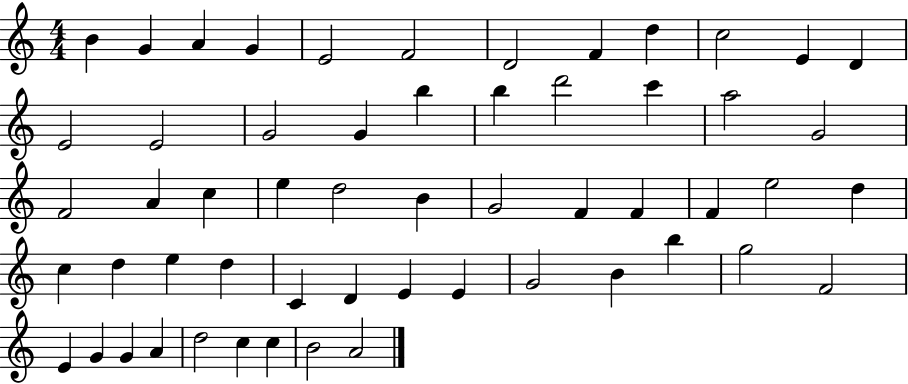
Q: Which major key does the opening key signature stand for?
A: C major